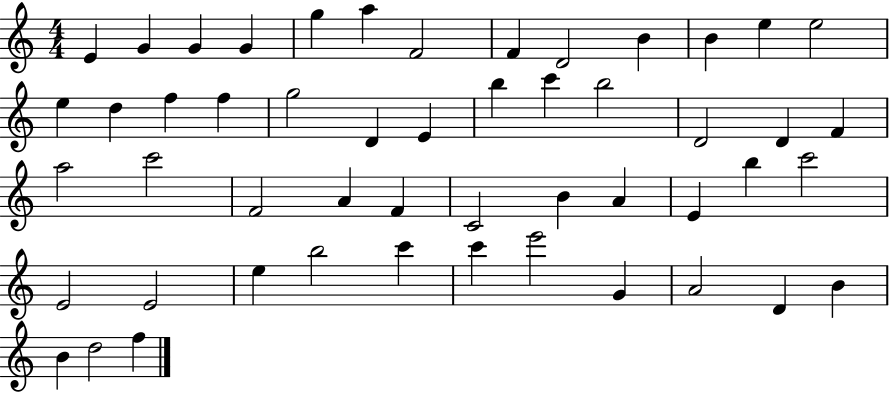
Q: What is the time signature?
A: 4/4